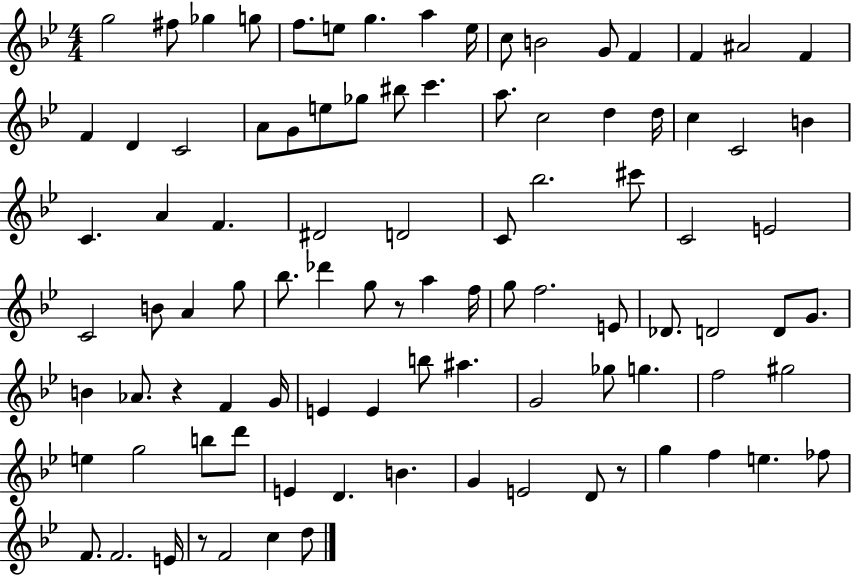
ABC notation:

X:1
T:
M:4/4
L:1/8
K:Bb
g4 ^f _g2 =g | f3/2 =e g3 a2 =e/2 | c =B4 G F2 | F2 ^A4 F2 |
F2 D2 C4 | A G =e _g ^b c'3 | a3/2 c4 d2 d/2 | c2 C4 =B2 |
C3 A2 F3 | ^D4 =D4 | C b6 ^c' | C4 =E4 |
C4 =B A2 g | b3/2 _d'2 g z a2 f/2 | g f6 =E | _D3/2 =D4 =D G3/2 |
=B2 _A3/2 z2 F2 G/2 | =E2 =E2 =b ^a3 | G4 _g =g3 | f4 ^g4 |
=e2 g4 =b d' | =E2 D3 =B3 | G2 =E4 D z | g2 f2 =e3 _f |
F3/2 F6 =E/2 | z F4 c2 d |]